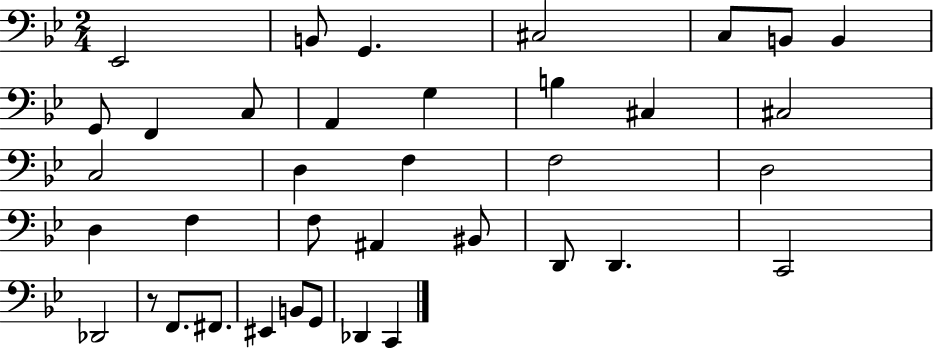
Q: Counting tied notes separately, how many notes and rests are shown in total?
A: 37